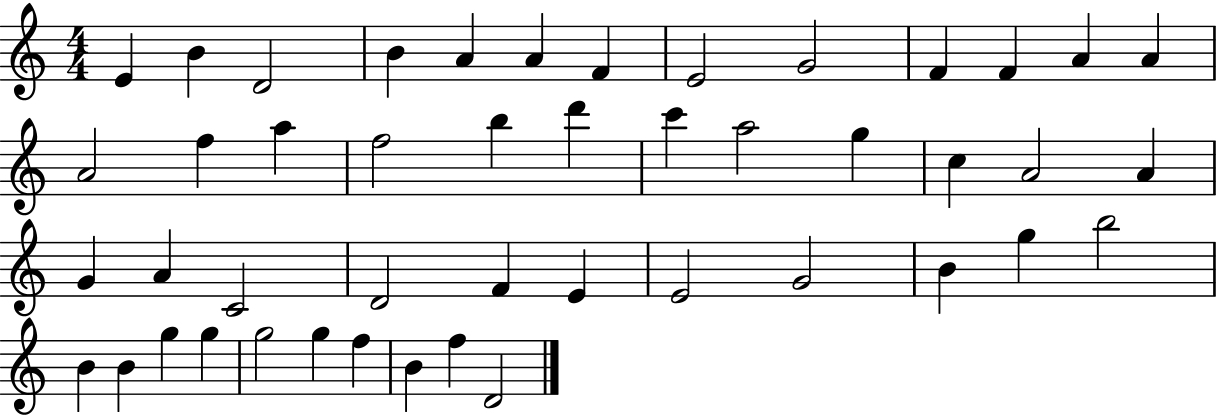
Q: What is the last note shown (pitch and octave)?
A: D4